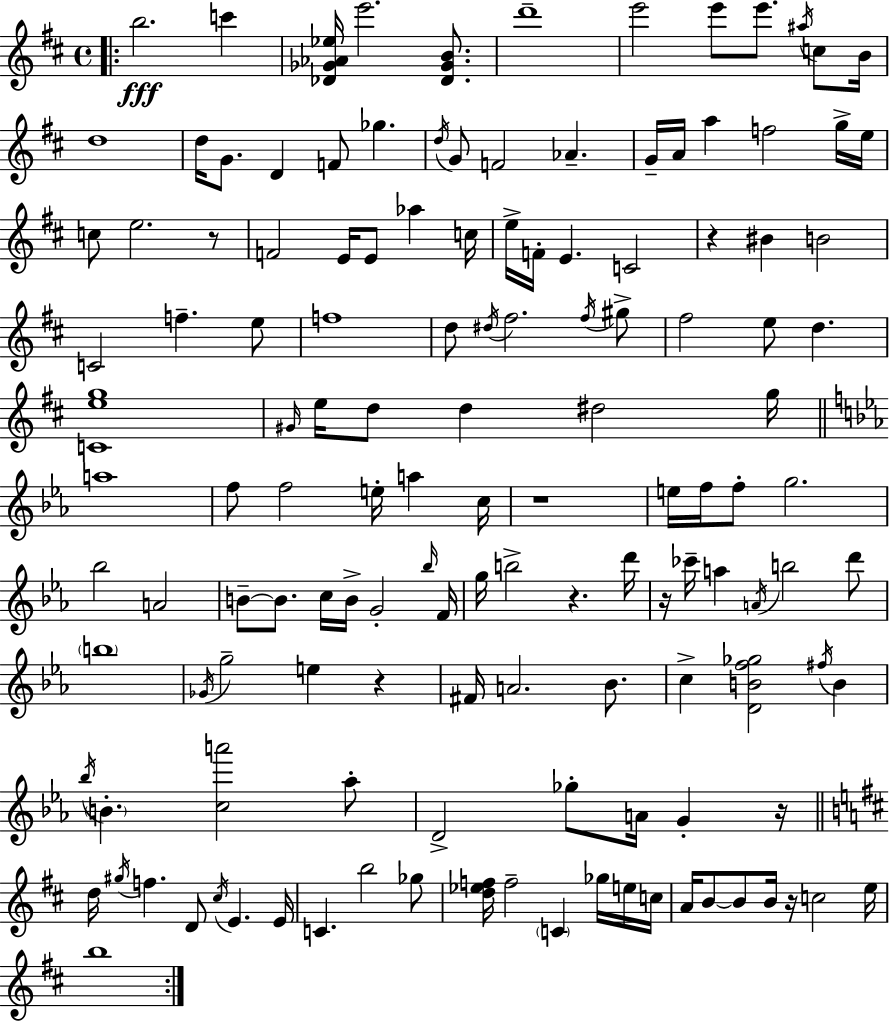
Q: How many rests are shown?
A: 8